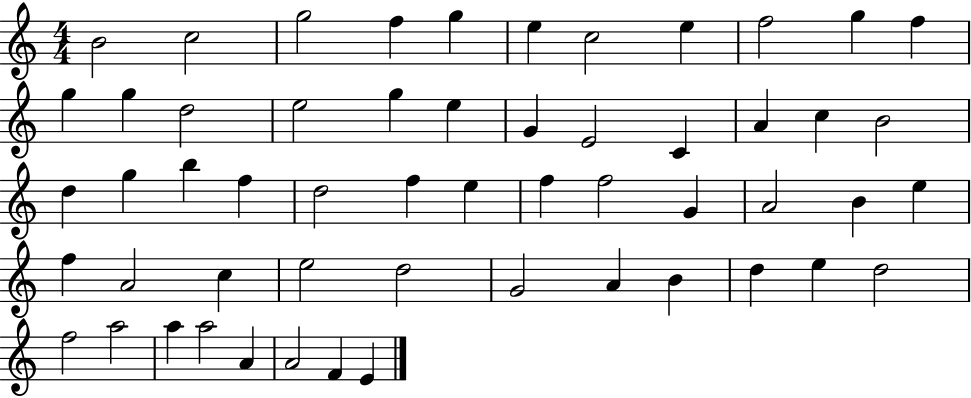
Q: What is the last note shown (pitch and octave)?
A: E4